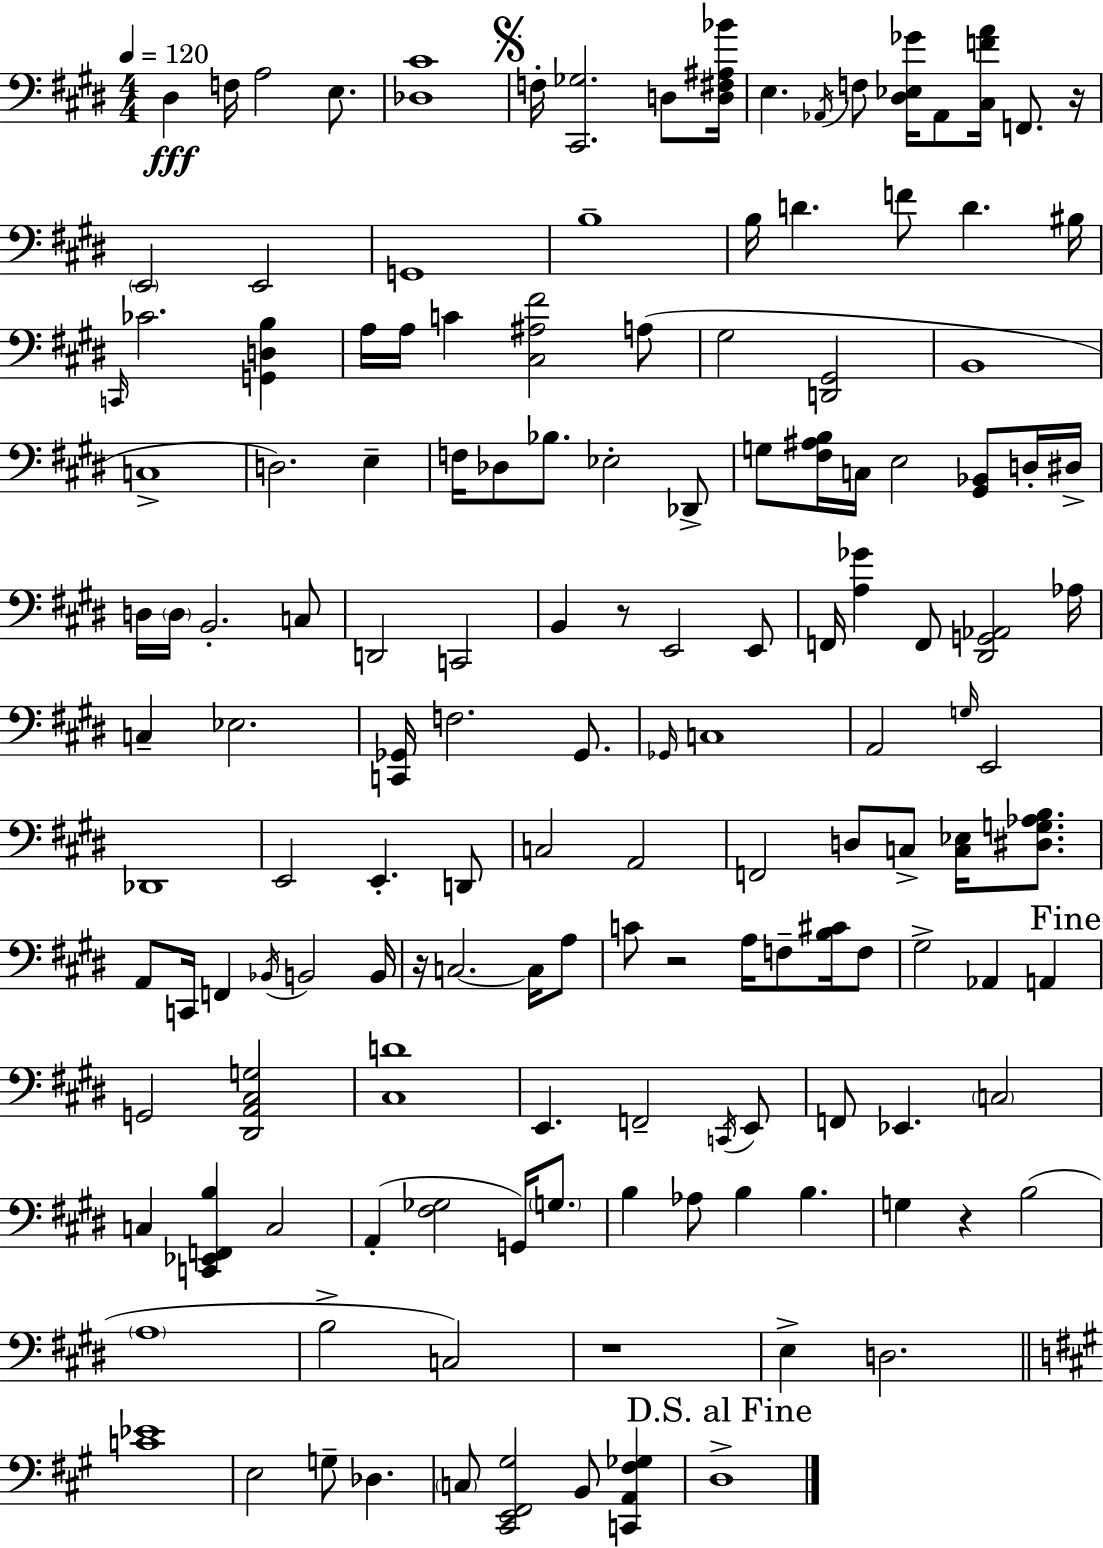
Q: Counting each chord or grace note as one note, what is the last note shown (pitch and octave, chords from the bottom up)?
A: D3